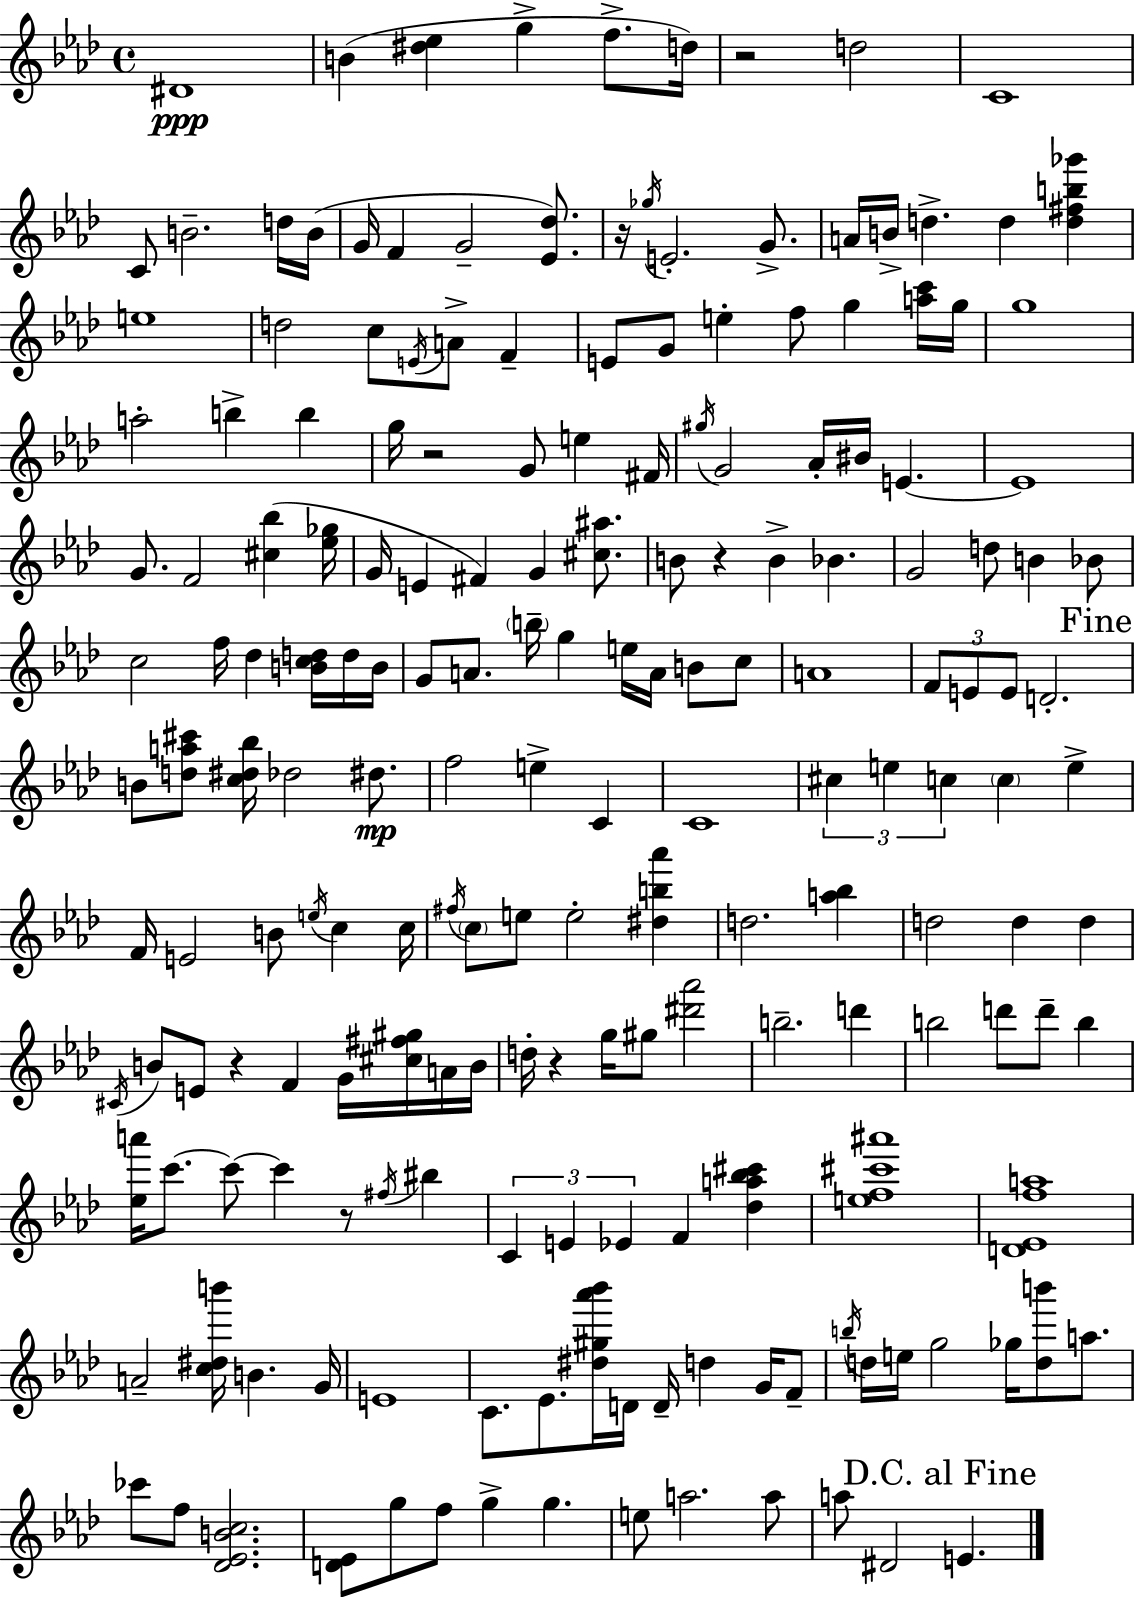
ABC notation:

X:1
T:
M:C
L:1/8
K:Fm
!ppp!^D8 | (=B2 [^de]2 !accent!g2 !accent!f3/2 =d/2) | z4 =d4 | C8 |
C !tenuto!=B6 =d/2 (=B/2 | G/2 F2 !tenuto!G4 [Ed]3/2) | z/2 {/_g/2} .=E6 !accent!=G3/2 | =A/2 !accent!=B/2 !accent!=d3 =d2 [=d^f=b_g']2 |
=e8 | =d4 c {/=E/2} !accent!=A !tenuto!F2 | =E G .=e2 f g2 [=ac']/2 g/2 | g8 |
.=a4 !accent!=b2 =b2 | g/2 z4 G =e2 ^F/2 | {/^g/2} =G4 .A/2 ^B/2 =E3- | =E8 |
G3/2 F4 ([^cb]2 [e_g]/2 | G/2 =E2 ^F2) G2 [^c^a]3/2 | =B z2 !accent!=B2 _B3 | G4 =d =B2 _B |
c4 f/2 d2 [=Bc=d]/2 =d/2 =B/2 | G =A3/2 !tenuto!=b/2 g2 =e/2 =A/2 =B c | =A8 | (3F =E =E .=D6 "^Fine"|
=B [=d=a^c'] [=c^d_b]/2 _d4 !mp!^d3/2 | f4 !accent!=e2 C2 | C8 | (3^c2 =e2 =c2 =c2 !accent!=e2 |
F/2 =E4 =B {/=e/2} c2 c/2 | {/^f/2} c =e .=e4 [^d=ba']2 | =d6 [=ab]2 | =d4 =d2 =d2 |
{/^C/2} =B =E z2 F2 G/2 [^c^f^g]/2 =A/2 =B/2 | .=d/2 z2 g/2 ^g [^d'a']4 | !tenuto!=b6 =d'2 | =b4 =d' !tenuto!=d' =b2 |
[e=a']/2 c'3/2- c'- c'2 z {/^f/2} ^b2 | (3C2 =E2 _E2 F2 [d=ab^c']2 | [=ef^c'^a']8 | [=DEf=a]8 |
!tenuto!=A4 [c^d=b']/2 =B3 G/2 | =E8 | C3/2 E3/2 [^d^ga'b']/2 =D/2 !tenuto!=D/2 =d2 =G/2 !tenuto!F | {/=b/2} =d/2 =e/2 g4 _g/2 [=d=b'] =a3/2 |
_c' f [DE=B=c]6 | [=DE] g f !accent!g2 g3 | =e =a6 =a | =a ^D4 =E3 "^D.C. al Fine"|]